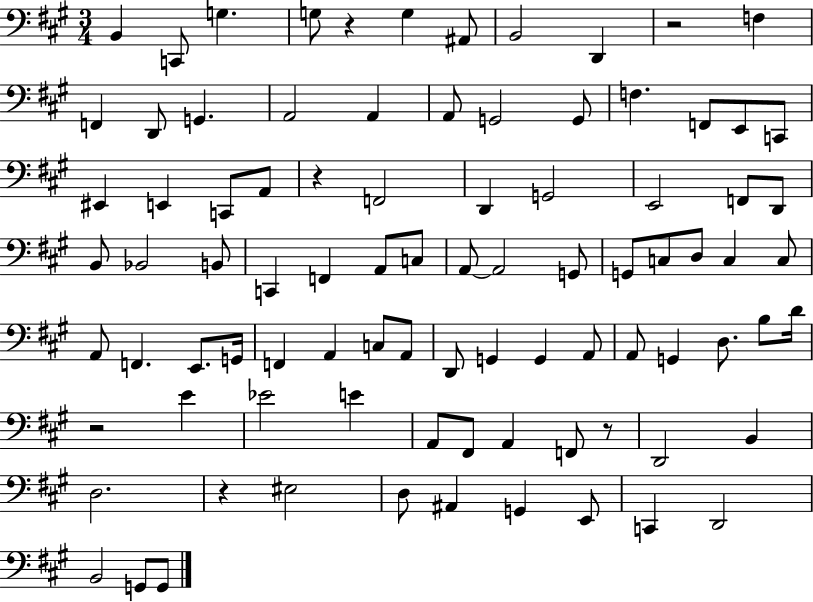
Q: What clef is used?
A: bass